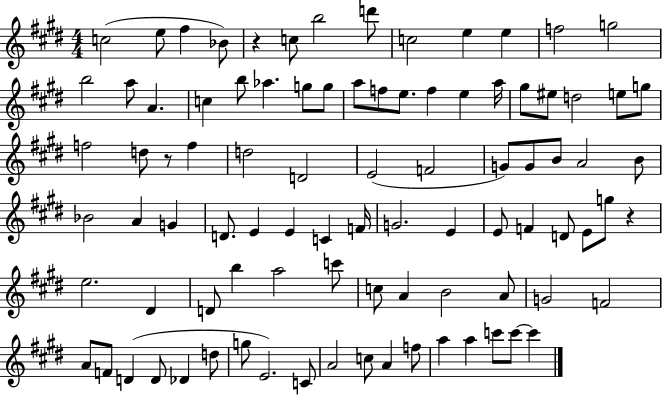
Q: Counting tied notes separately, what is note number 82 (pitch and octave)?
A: A4